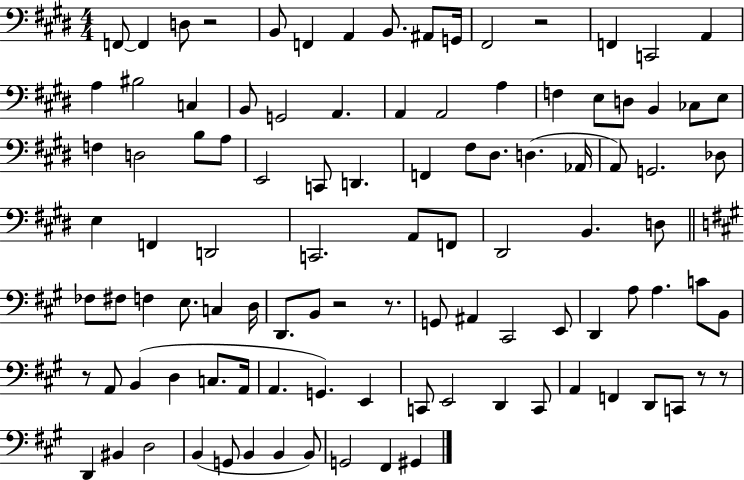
F2/e F2/q D3/e R/h B2/e F2/q A2/q B2/e. A#2/e G2/s F#2/h R/h F2/q C2/h A2/q A3/q B#3/h C3/q B2/e G2/h A2/q. A2/q A2/h A3/q F3/q E3/e D3/e B2/q Cb3/e E3/e F3/q D3/h B3/e A3/e E2/h C2/e D2/q. F2/q F#3/e D#3/e. D3/q. Ab2/s A2/e G2/h. Db3/e E3/q F2/q D2/h C2/h. A2/e F2/e D#2/h B2/q. D3/e Fb3/e F#3/e F3/q E3/e. C3/q D3/s D2/e. B2/e R/h R/e. G2/e A#2/q C#2/h E2/e D2/q A3/e A3/q. C4/e B2/e R/e A2/e B2/q D3/q C3/e. A2/s A2/q. G2/q. E2/q C2/e E2/h D2/q C2/e A2/q F2/q D2/e C2/e R/e R/e D2/q B#2/q D3/h B2/q G2/e B2/q B2/q B2/e G2/h F#2/q G#2/q